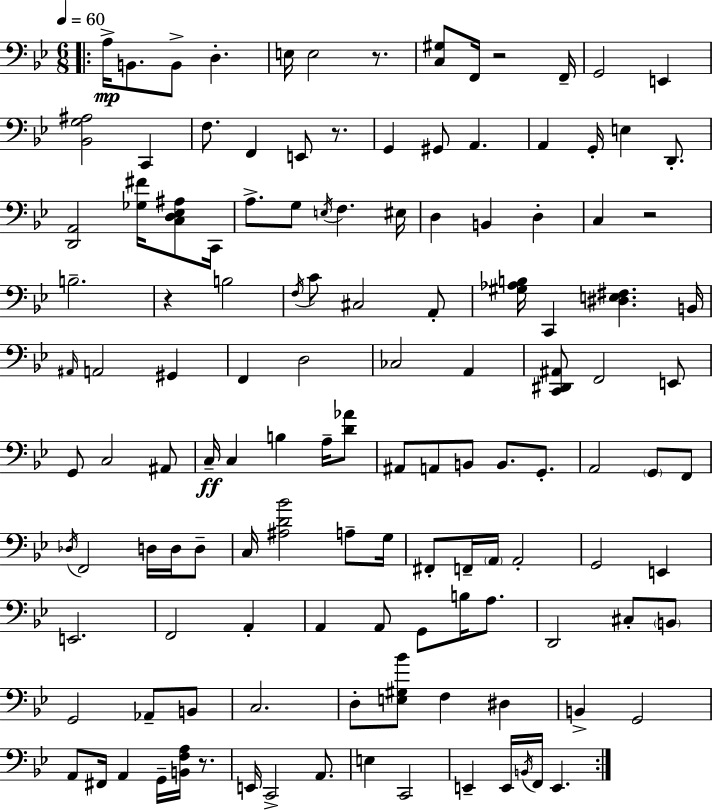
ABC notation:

X:1
T:
M:6/8
L:1/8
Q:1/4=60
K:Bb clef=bass
|: !mp!!accent!A,/2 =B,,3/2 !accent!=B,, .D,3 | =E,/2 =E,4 z3/2 | [C,^G,] F,,/2 z4 !tenuto!F,,/2 | G,,4 =E,,2 |
[B,,G,^A,]4 C,,2 | F,3/2 F,,2 =E,, z3/2 | G,,2 ^G,, A,,3 | A,,2 .G,,/2 =E,2 .D,,3/2 |
[D,,A,,]4 [_G,^F]/2 [C,D,E,^A,] C,,/2 | !accent!A,3/2 G, {/=E,/2} F,3 ^E,/2 | D,2 =B,,2 .D,2 | C,2 z4 |
!tenuto!=B,6 | z2 =B,4 | {/F,/2} C ^C,4 .A,, | [^G,_A,=B,]/2 C,,2 [^D,=E,^F,]3 =B,,/2 |
{^A,,/2} =A,,4 ^G,,2 | F,,2 D,4 | _C,4 A,,2 | [C,,^D,,^A,,] F,,4 =E,, |
G,, C,4 ^A,, | !ff!!tenuto!C,/2 C,2 =B,2 !tenuto!A,/2 [D_A] | ^A,, =A,, =B,, =B,,3/2 .G,,3/2 | A,,4 G,, F,, |
{/_D,/2} F,,4 =D,/2 =D,/2 !tenuto!=D, | C,/2 [^A,DB]4 !tenuto!=A, G,/2 | .^F,, !tenuto!=F,,/2 A,,/2 .A,,4 | G,,4 =E,,2 |
=E,,6 | F,,4 .A,,2 | A,,2 A,, G,, =B,/2 A,3/2 | D,,4 .^C, =B,, |
G,,4 !tenuto!_A,, =B,, | C,6 | .D, [=E,^G,B] F,2 ^D,2 | !accent!=B,,2 G,,4 |
A,, ^F,,/2 A,,2 !tenuto!G,,/2 [=B,,=F,A,]/2 z3/2 | =E,,/2 !accent!C,,4 A,,3/2 | =E,2 C,,4 | !tenuto!=E,,2 =E,,/2 {/=B,,/2} F,,/2 =E,,3 :|